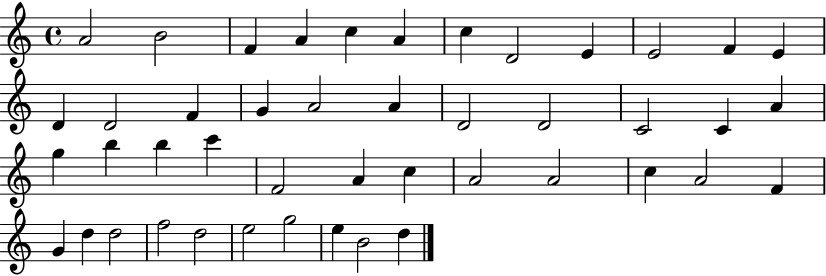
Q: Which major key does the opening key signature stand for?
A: C major